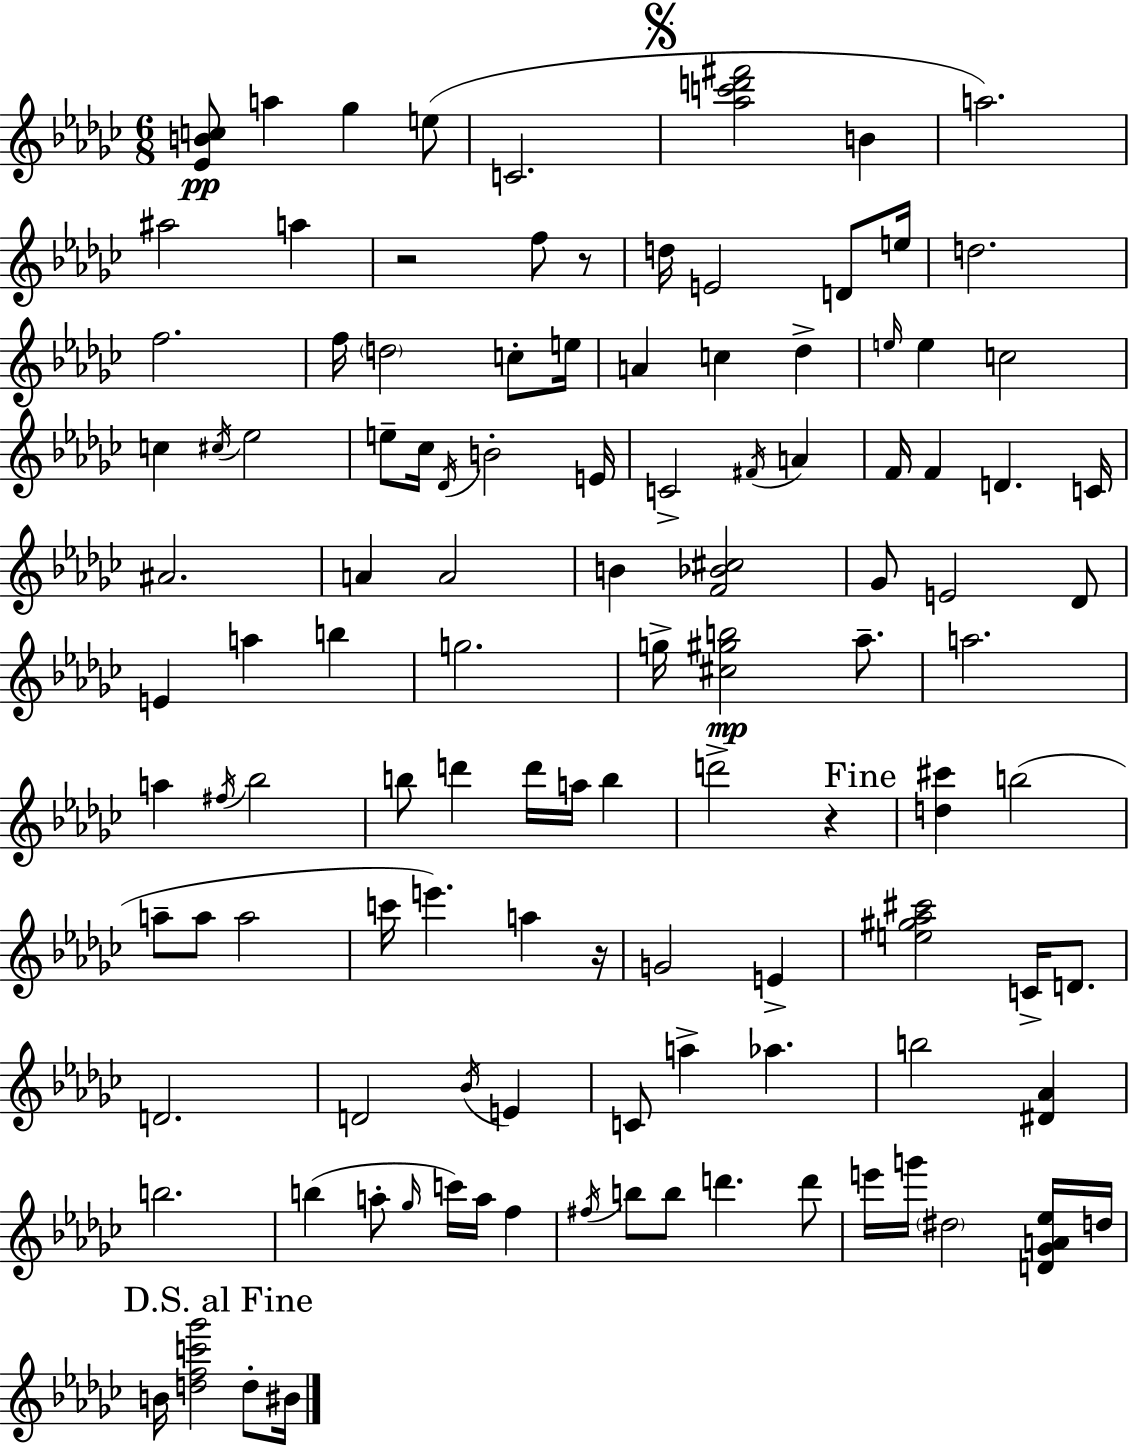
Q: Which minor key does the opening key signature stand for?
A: Eb minor